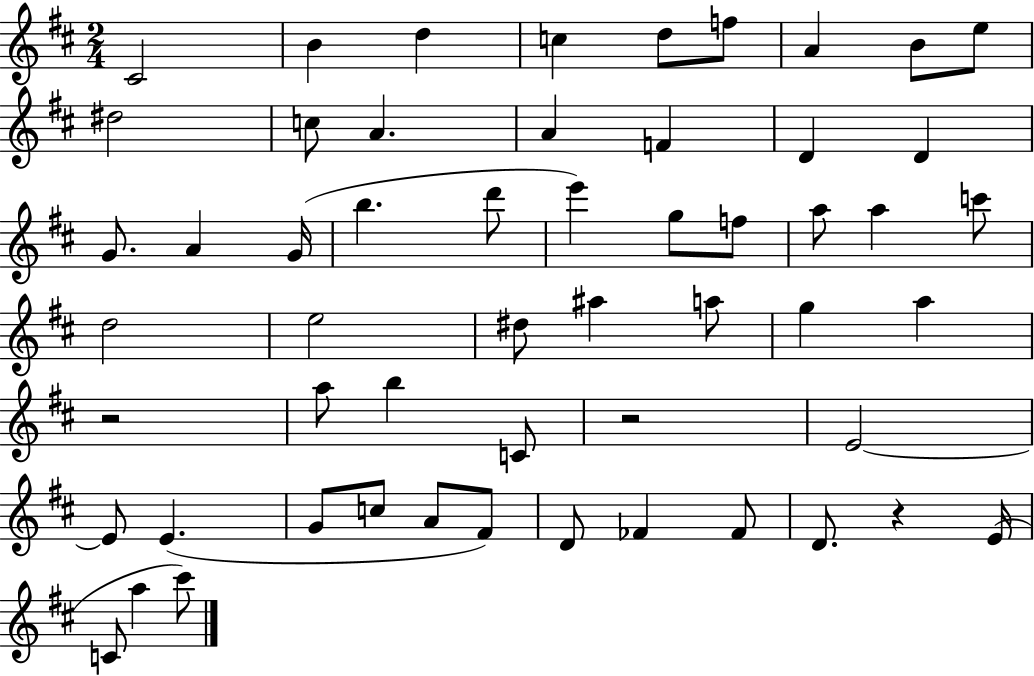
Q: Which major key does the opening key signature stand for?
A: D major